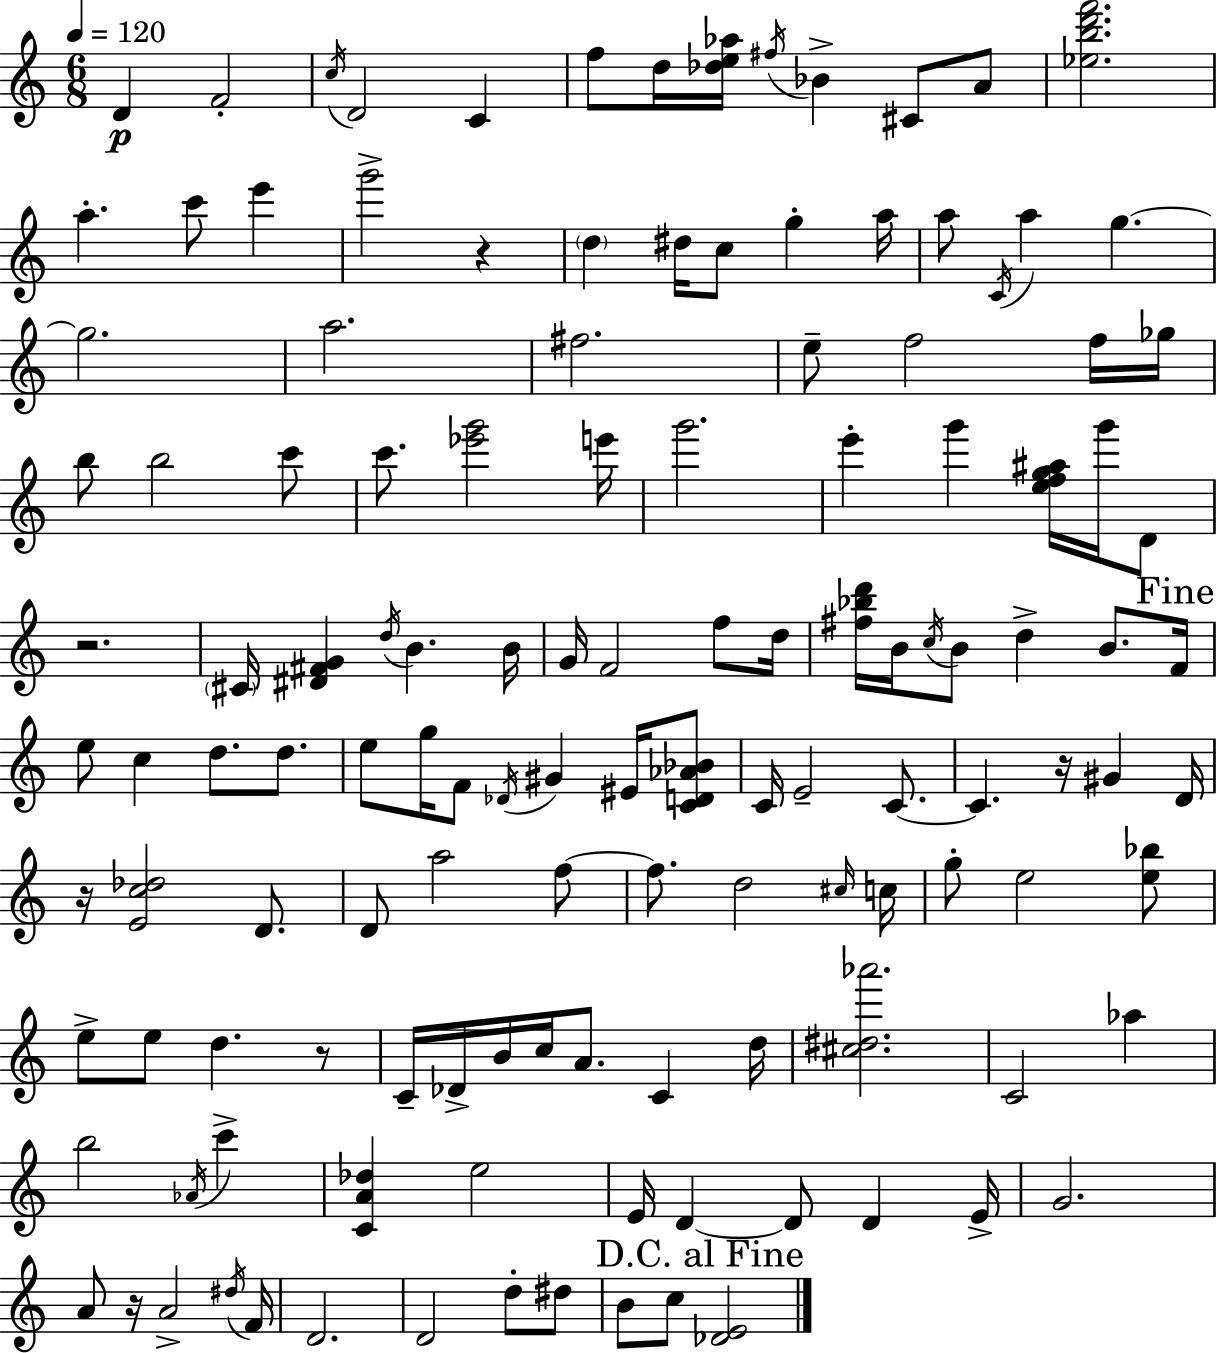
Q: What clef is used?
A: treble